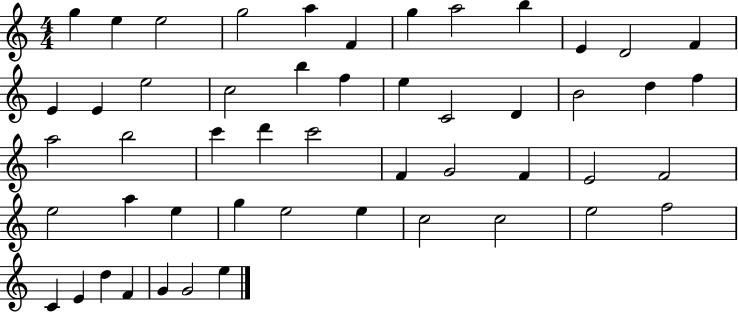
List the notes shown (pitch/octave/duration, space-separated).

G5/q E5/q E5/h G5/h A5/q F4/q G5/q A5/h B5/q E4/q D4/h F4/q E4/q E4/q E5/h C5/h B5/q F5/q E5/q C4/h D4/q B4/h D5/q F5/q A5/h B5/h C6/q D6/q C6/h F4/q G4/h F4/q E4/h F4/h E5/h A5/q E5/q G5/q E5/h E5/q C5/h C5/h E5/h F5/h C4/q E4/q D5/q F4/q G4/q G4/h E5/q